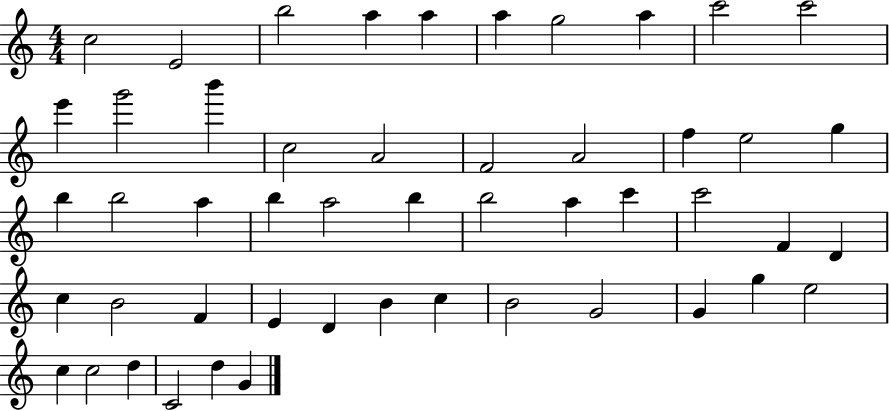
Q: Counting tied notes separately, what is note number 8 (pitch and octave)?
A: A5